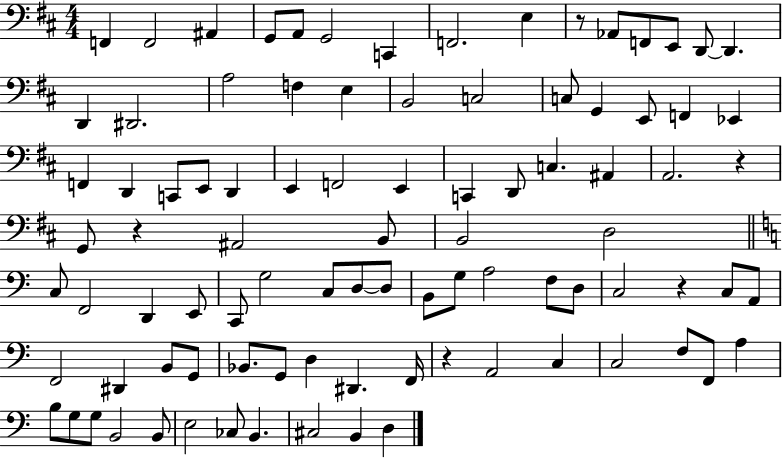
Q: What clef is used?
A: bass